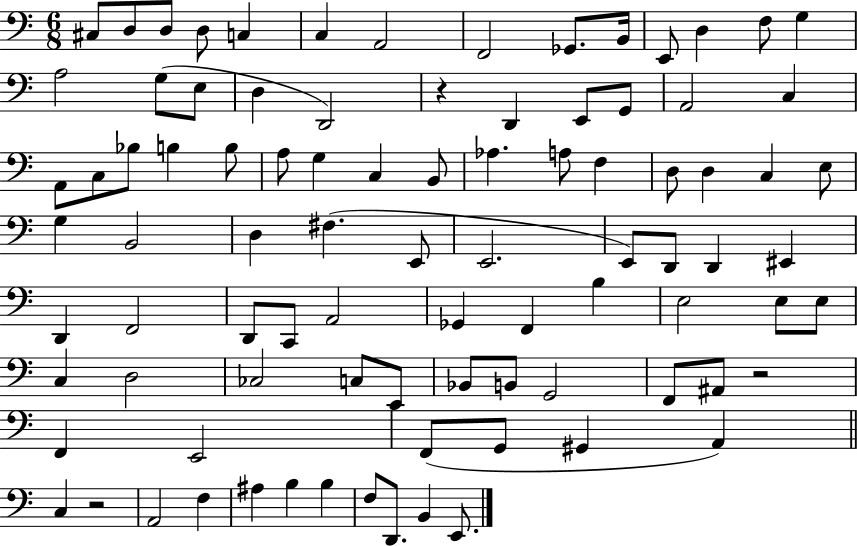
{
  \clef bass
  \numericTimeSignature
  \time 6/8
  \key c \major
  cis8 d8 d8 d8 c4 | c4 a,2 | f,2 ges,8. b,16 | e,8 d4 f8 g4 | \break a2 g8( e8 | d4 d,2) | r4 d,4 e,8 g,8 | a,2 c4 | \break a,8 c8 bes8 b4 b8 | a8 g4 c4 b,8 | aes4. a8 f4 | d8 d4 c4 e8 | \break g4 b,2 | d4 fis4.( e,8 | e,2. | e,8) d,8 d,4 eis,4 | \break d,4 f,2 | d,8 c,8 a,2 | ges,4 f,4 b4 | e2 e8 e8 | \break c4 d2 | ces2 c8 e,8 | bes,8 b,8 g,2 | f,8 ais,8 r2 | \break f,4 e,2 | f,8( g,8 gis,4 a,4) | \bar "||" \break \key a \minor c4 r2 | a,2 f4 | ais4 b4 b4 | f8 d,8. b,4 e,8. | \break \bar "|."
}